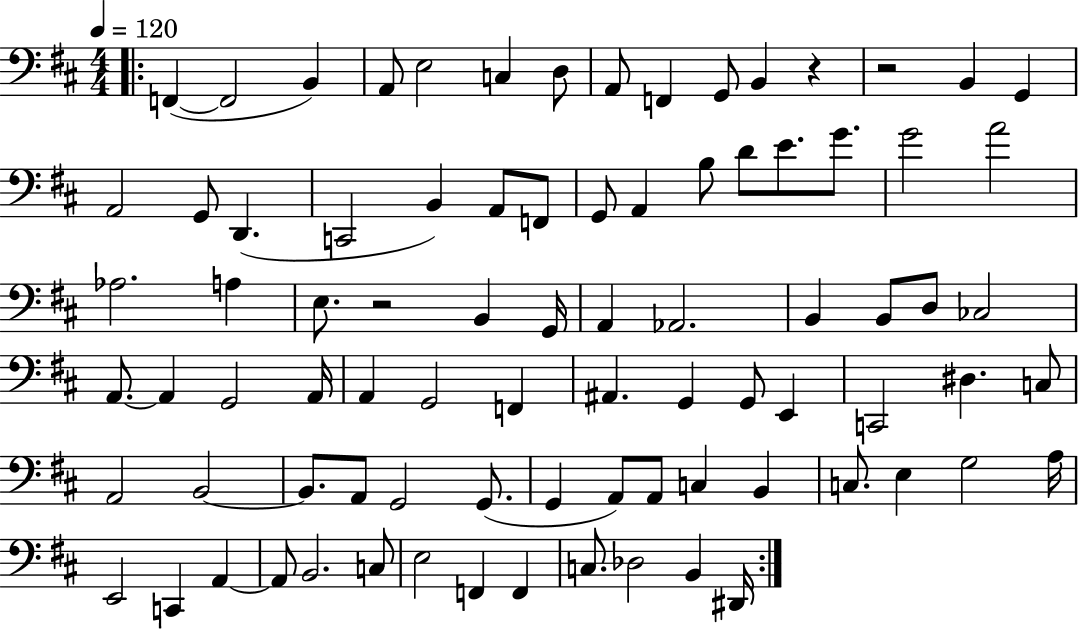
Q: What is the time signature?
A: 4/4